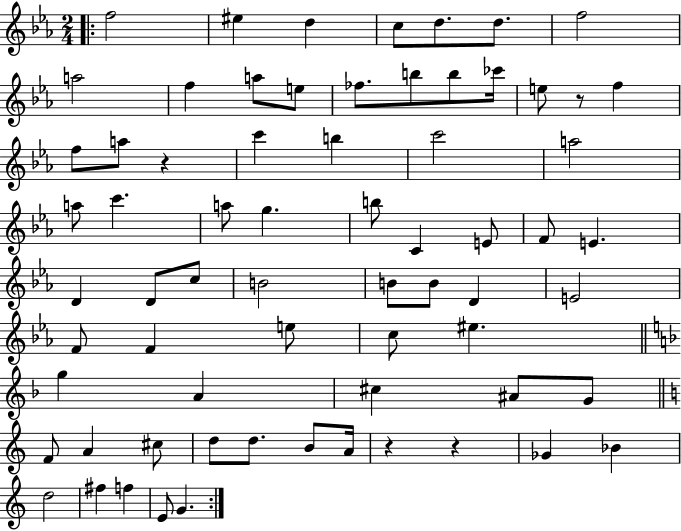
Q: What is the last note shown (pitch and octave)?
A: G4